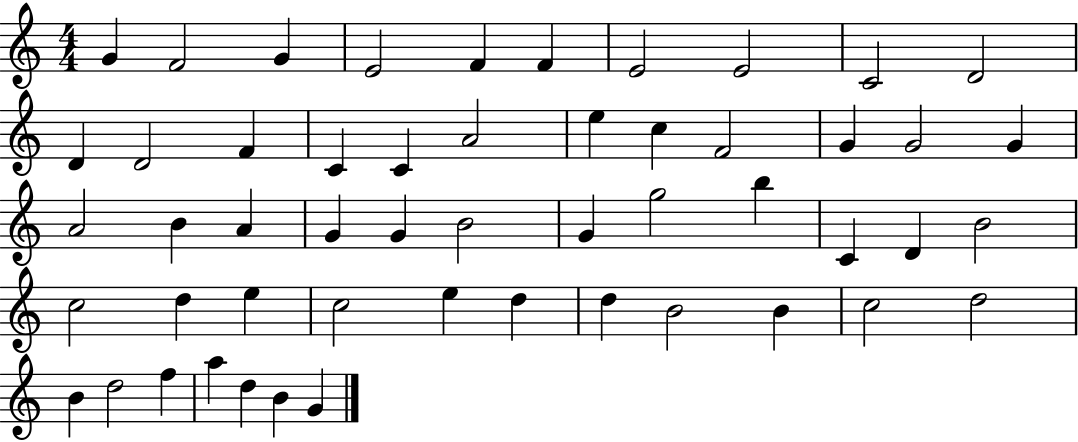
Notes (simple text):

G4/q F4/h G4/q E4/h F4/q F4/q E4/h E4/h C4/h D4/h D4/q D4/h F4/q C4/q C4/q A4/h E5/q C5/q F4/h G4/q G4/h G4/q A4/h B4/q A4/q G4/q G4/q B4/h G4/q G5/h B5/q C4/q D4/q B4/h C5/h D5/q E5/q C5/h E5/q D5/q D5/q B4/h B4/q C5/h D5/h B4/q D5/h F5/q A5/q D5/q B4/q G4/q